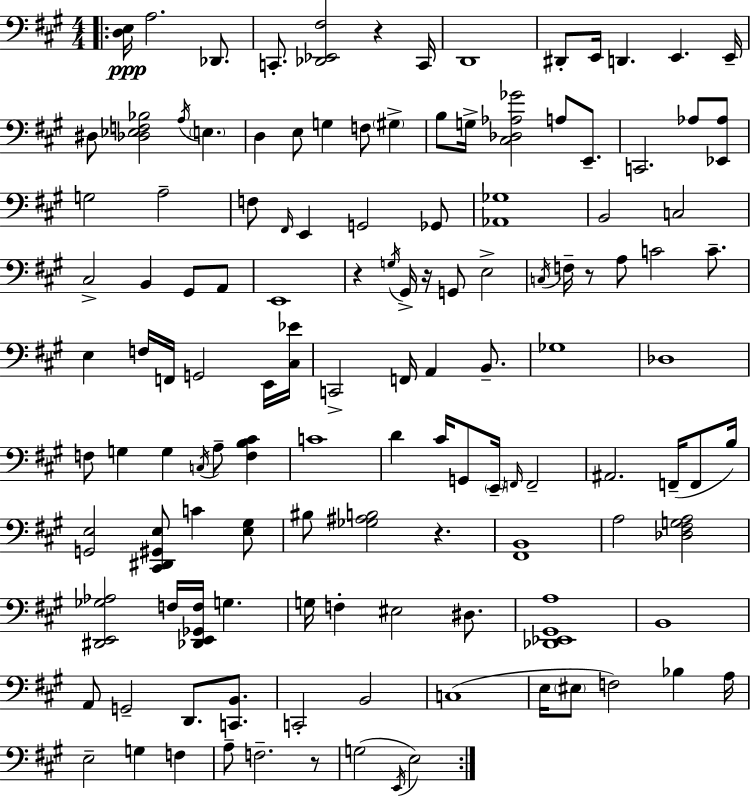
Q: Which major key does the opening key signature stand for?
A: A major